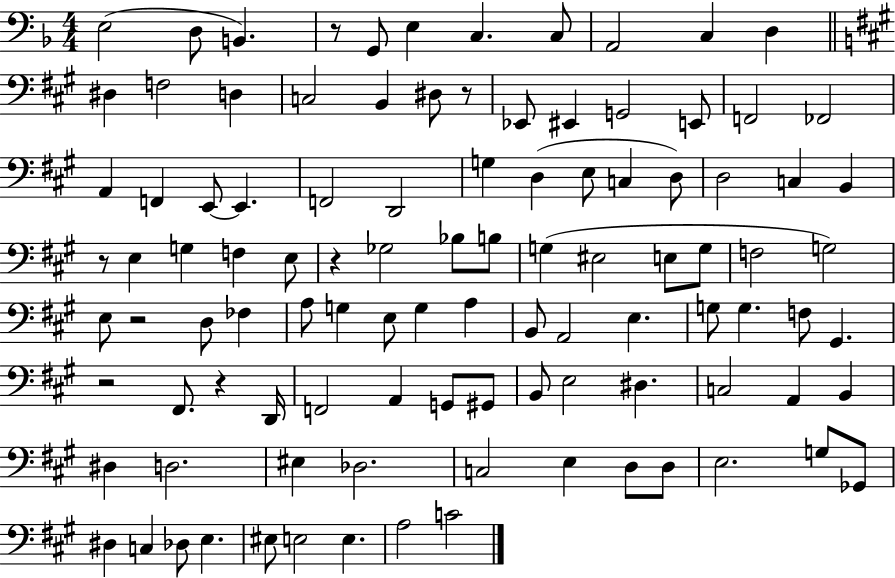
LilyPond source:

{
  \clef bass
  \numericTimeSignature
  \time 4/4
  \key f \major
  e2( d8 b,4.) | r8 g,8 e4 c4. c8 | a,2 c4 d4 | \bar "||" \break \key a \major dis4 f2 d4 | c2 b,4 dis8 r8 | ees,8 eis,4 g,2 e,8 | f,2 fes,2 | \break a,4 f,4 e,8~ e,4. | f,2 d,2 | g4 d4( e8 c4 d8) | d2 c4 b,4 | \break r8 e4 g4 f4 e8 | r4 ges2 bes8 b8 | g4( eis2 e8 g8 | f2 g2) | \break e8 r2 d8 fes4 | a8 g4 e8 g4 a4 | b,8 a,2 e4. | g8 g4. f8 gis,4. | \break r2 fis,8. r4 d,16 | f,2 a,4 g,8 gis,8 | b,8 e2 dis4. | c2 a,4 b,4 | \break dis4 d2. | eis4 des2. | c2 e4 d8 d8 | e2. g8 ges,8 | \break dis4 c4 des8 e4. | eis8 e2 e4. | a2 c'2 | \bar "|."
}